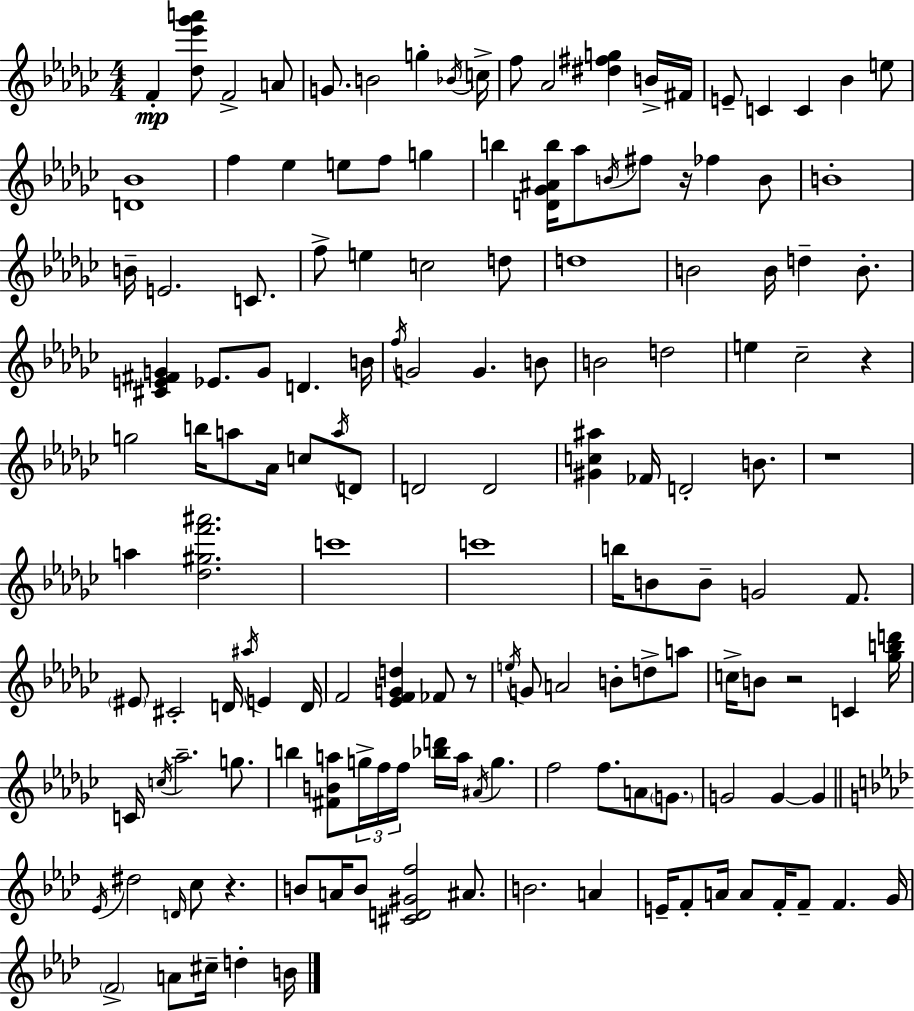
X:1
T:
M:4/4
L:1/8
K:Ebm
!mp!.F2 [de'g'=a'] !accent!F4 =A | =G3/2 =B4 .=g2 {/_B/2} !accent!=c/2 | f A4 [^d^f=g]2 !accent!=B/2 ^F/2 | !tenuto!=E =C2 =C2 B2 =e |
[=DB]8 | f2 e2 =e f =g2 | =b2 [=DG^A=b]/2 _a {/=B/2} ^f z/2 _f2 =B | .=B8 |
!tenuto!=B/2 =E6 =C3/2 | !accent!f =e2 =c4 =d | =d8 | =B4 =B/2 !tenuto!=d2 .=B3/2 |
[^C=E^F=G]2 _E3/2 =G =D3 =B/2 | {/f/2} =G4 =G3 =B | =B4 =d4 | =e2 !tenuto!c4 z2 |
=g4 =b/2 =a _A/2 =c {/=a/2} =D | =D4 =D4 | [^G=c^a]2 _F/2 .=D4 =B3/2 | z8 |
=a2 [d^gf'^a']6 | =c'8 | =c'8 | =b/2 =B !tenuto!=B =G4 F3/2 |
^E .^C4 =D/2 {/^a/2} =E2 =D/2 | F4 [EF=G=d]2 _F z | {/=e/2} =G =A4 .=B !accent!=d =a | !accent!=c/2 =B z4 =C2 [g=b=d']/2 |
=C/2 {/=c/2} !tenuto!a6 =g3/2 | =b2 [^F=B=a] (3!accent!=g/2 =f/2 =f/2 [_b=d']/2 =a/2 {/^A/2} =g3 | f4 f3/2 =A =G3/2 | =G4 =G2- =G2 ||
K:Fm
{/E/2} ^d4 {=D/2} c z3 | =B =A/2 =B [^C=D^Gf]4 ^A3/2 | =B6 =A2 | !tenuto!=E/2 .F =A/2 =A .F/2 !tenuto!F F3 G/2 |
!accent!F4 =A !tenuto!^c/2 .=d2 =B/2 |]